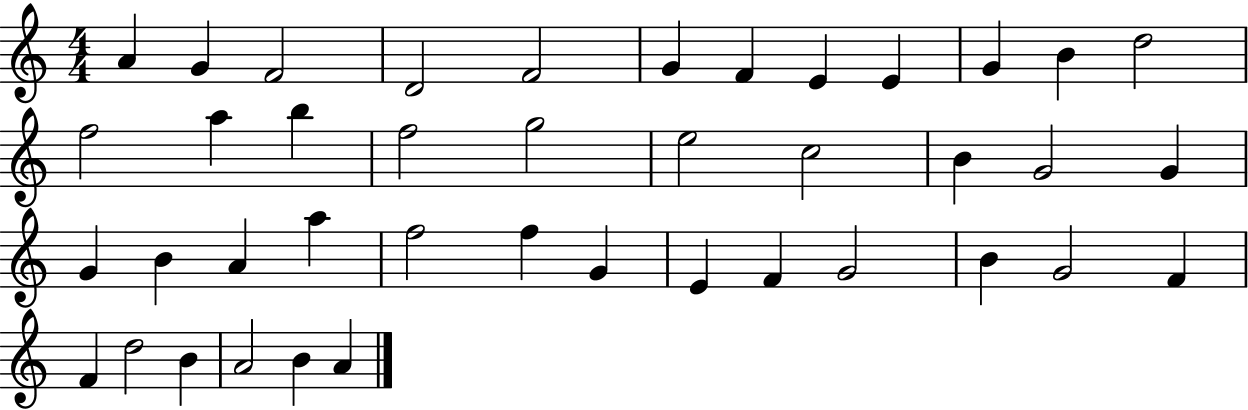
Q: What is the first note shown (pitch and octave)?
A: A4